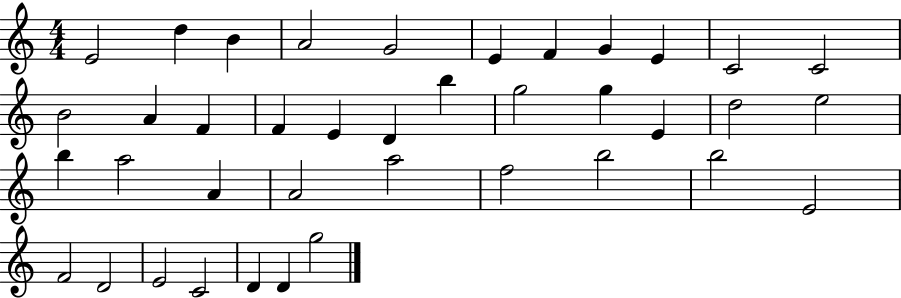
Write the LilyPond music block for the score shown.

{
  \clef treble
  \numericTimeSignature
  \time 4/4
  \key c \major
  e'2 d''4 b'4 | a'2 g'2 | e'4 f'4 g'4 e'4 | c'2 c'2 | \break b'2 a'4 f'4 | f'4 e'4 d'4 b''4 | g''2 g''4 e'4 | d''2 e''2 | \break b''4 a''2 a'4 | a'2 a''2 | f''2 b''2 | b''2 e'2 | \break f'2 d'2 | e'2 c'2 | d'4 d'4 g''2 | \bar "|."
}